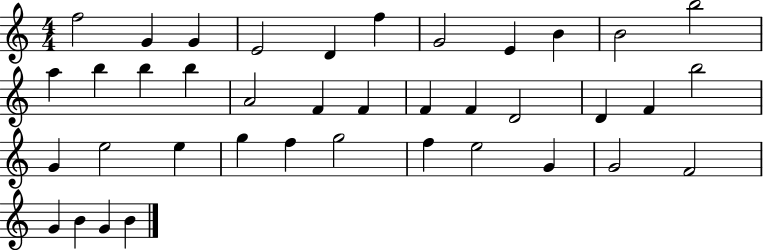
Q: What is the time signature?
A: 4/4